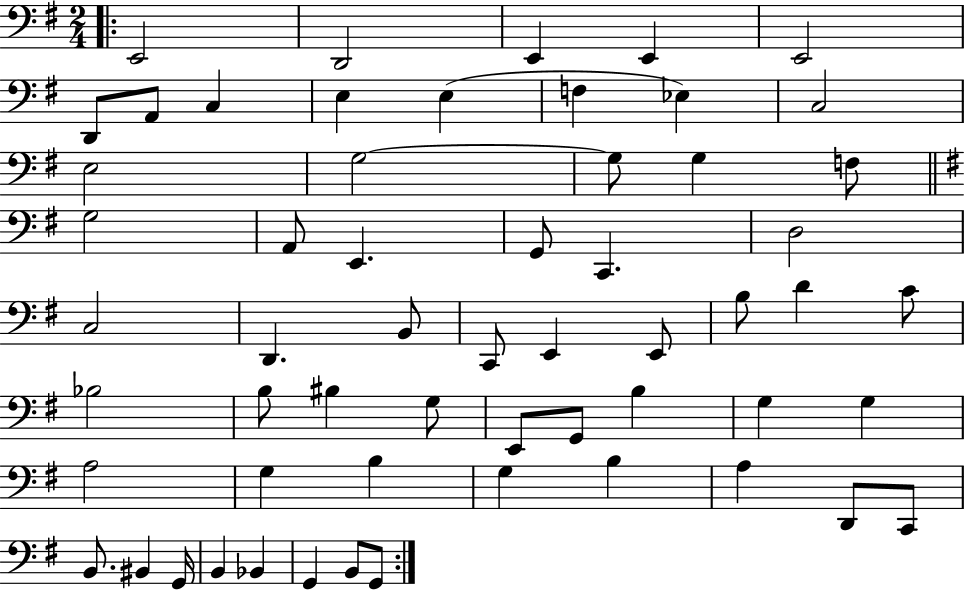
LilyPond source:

{
  \clef bass
  \numericTimeSignature
  \time 2/4
  \key g \major
  \repeat volta 2 { \bar ".|:" e,2 | d,2 | e,4 e,4 | e,2 | \break d,8 a,8 c4 | e4 e4( | f4 ees4) | c2 | \break e2 | g2~ | g8 g4 f8 | \bar "||" \break \key g \major g2 | a,8 e,4. | g,8 c,4. | d2 | \break c2 | d,4. b,8 | c,8 e,4 e,8 | b8 d'4 c'8 | \break bes2 | b8 bis4 g8 | e,8 g,8 b4 | g4 g4 | \break a2 | g4 b4 | g4 b4 | a4 d,8 c,8 | \break b,8. bis,4 g,16 | b,4 bes,4 | g,4 b,8 g,8 | }
}